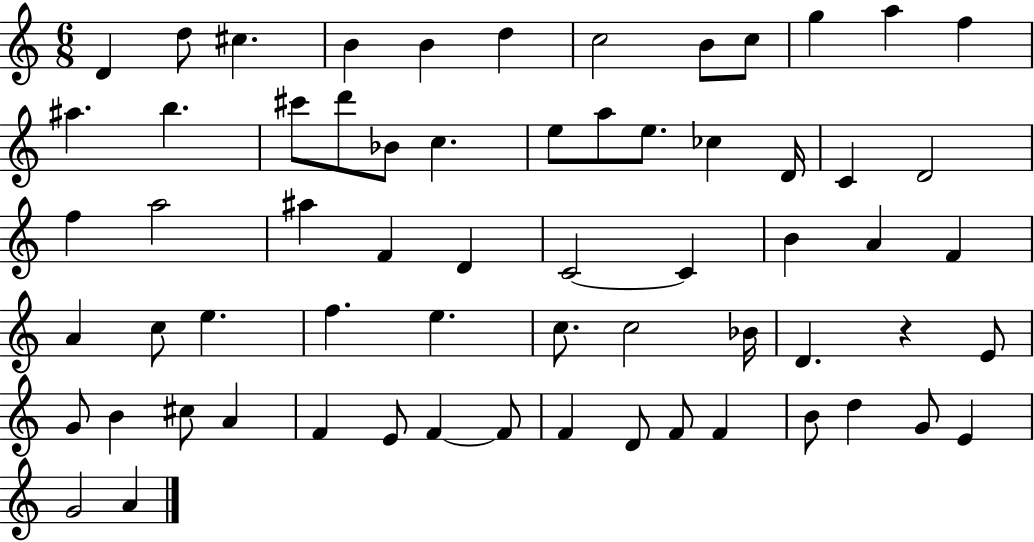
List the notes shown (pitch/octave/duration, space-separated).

D4/q D5/e C#5/q. B4/q B4/q D5/q C5/h B4/e C5/e G5/q A5/q F5/q A#5/q. B5/q. C#6/e D6/e Bb4/e C5/q. E5/e A5/e E5/e. Cb5/q D4/s C4/q D4/h F5/q A5/h A#5/q F4/q D4/q C4/h C4/q B4/q A4/q F4/q A4/q C5/e E5/q. F5/q. E5/q. C5/e. C5/h Bb4/s D4/q. R/q E4/e G4/e B4/q C#5/e A4/q F4/q E4/e F4/q F4/e F4/q D4/e F4/e F4/q B4/e D5/q G4/e E4/q G4/h A4/q